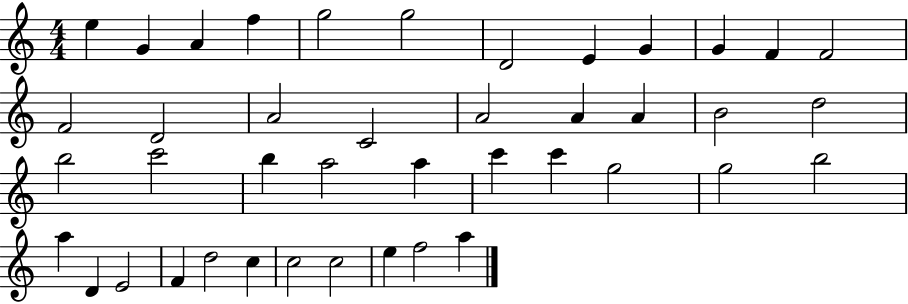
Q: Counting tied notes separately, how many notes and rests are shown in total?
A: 42